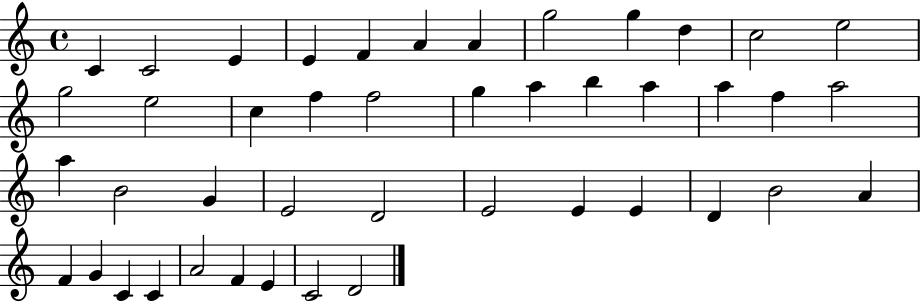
C4/q C4/h E4/q E4/q F4/q A4/q A4/q G5/h G5/q D5/q C5/h E5/h G5/h E5/h C5/q F5/q F5/h G5/q A5/q B5/q A5/q A5/q F5/q A5/h A5/q B4/h G4/q E4/h D4/h E4/h E4/q E4/q D4/q B4/h A4/q F4/q G4/q C4/q C4/q A4/h F4/q E4/q C4/h D4/h